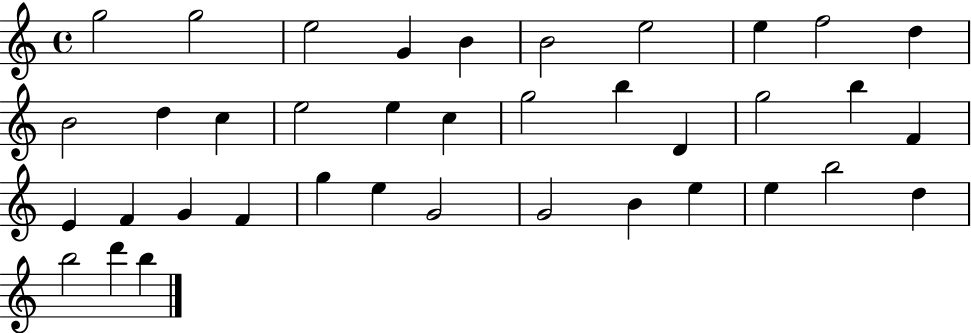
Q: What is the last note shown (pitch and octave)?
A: B5